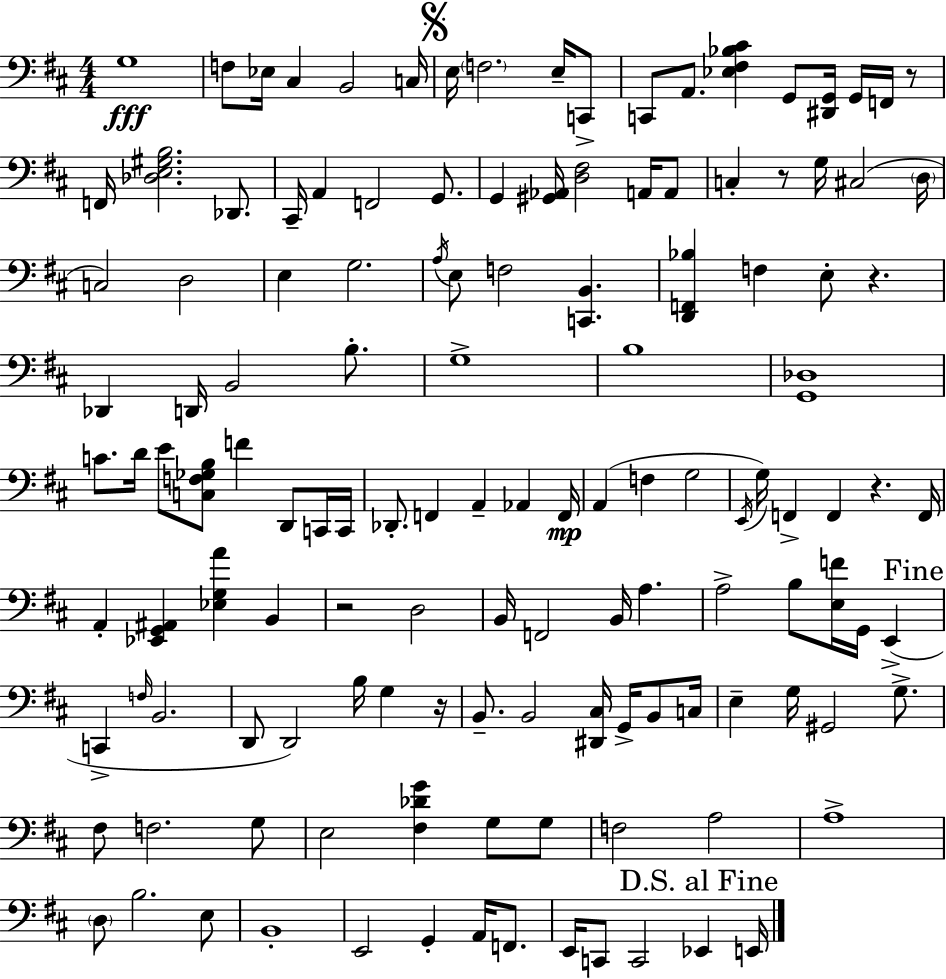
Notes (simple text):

G3/w F3/e Eb3/s C#3/q B2/h C3/s E3/s F3/h. E3/s C2/e C2/e A2/e. [Eb3,F#3,Bb3,C#4]/q G2/e [D#2,G2]/s G2/s F2/s R/e F2/s [Db3,E3,G#3,B3]/h. Db2/e. C#2/s A2/q F2/h G2/e. G2/q [G#2,Ab2]/s [D3,F#3]/h A2/s A2/e C3/q R/e G3/s C#3/h D3/s C3/h D3/h E3/q G3/h. {A3/s} E3/e F3/h [C2,B2]/q. [D2,F2,Bb3]/q F3/q E3/e R/q. Db2/q D2/s B2/h B3/e. G3/w B3/w [G2,Db3]/w C4/e. D4/s E4/e [C3,F3,Gb3,B3]/e F4/q D2/e C2/s C2/s Db2/e. F2/q A2/q Ab2/q F2/s A2/q F3/q G3/h {E2/s} G3/s F2/q F2/q R/q. F2/s A2/q [Eb2,G2,A#2]/q [Eb3,G3,A4]/q B2/q R/h D3/h B2/s F2/h B2/s A3/q. A3/h B3/e [E3,F4]/s G2/s E2/q C2/q {F3/s} B2/h. D2/e D2/h B3/s G3/q R/s B2/e. B2/h [D#2,C#3]/s G2/s B2/e C3/s E3/q G3/s G#2/h G3/e. F#3/e F3/h. G3/e E3/h [F#3,Db4,G4]/q G3/e G3/e F3/h A3/h A3/w D3/e B3/h. E3/e B2/w E2/h G2/q A2/s F2/e. E2/s C2/e C2/h Eb2/q E2/s